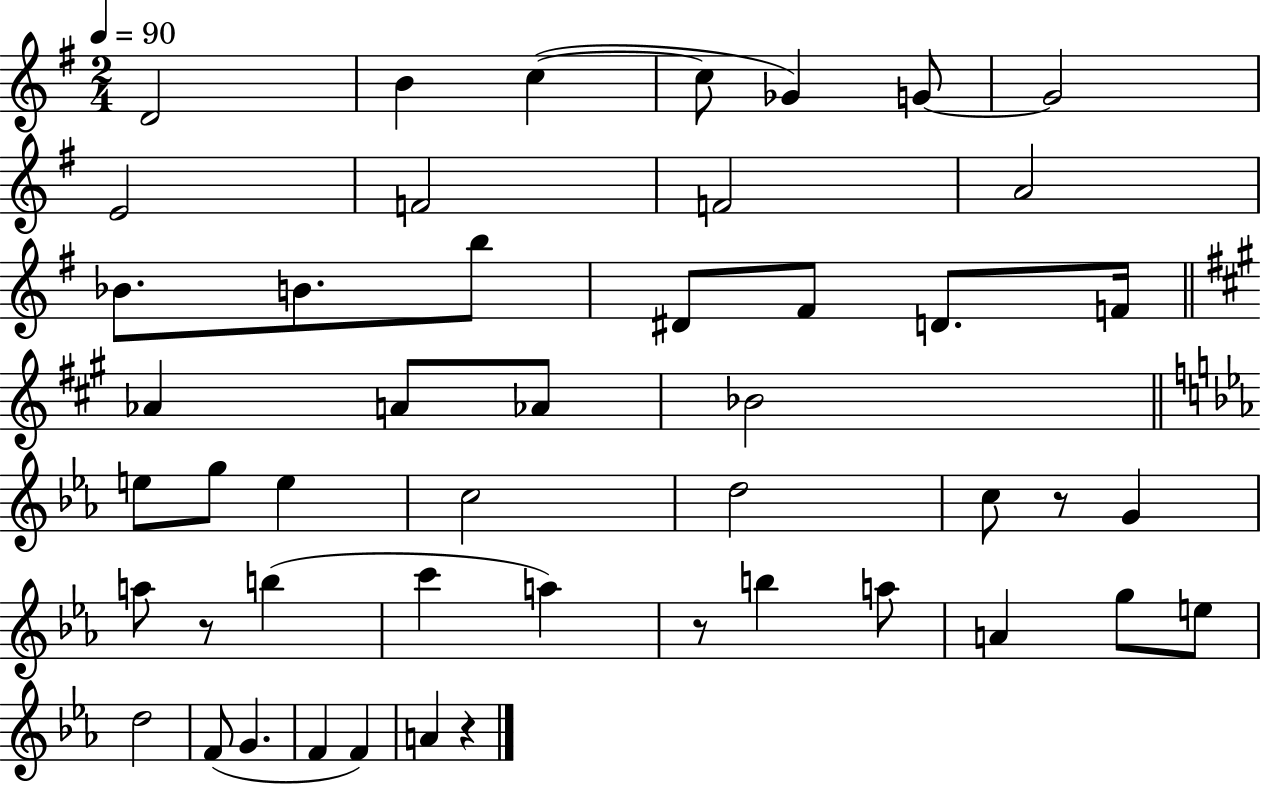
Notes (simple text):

D4/h B4/q C5/q C5/e Gb4/q G4/e G4/h E4/h F4/h F4/h A4/h Bb4/e. B4/e. B5/e D#4/e F#4/e D4/e. F4/s Ab4/q A4/e Ab4/e Bb4/h E5/e G5/e E5/q C5/h D5/h C5/e R/e G4/q A5/e R/e B5/q C6/q A5/q R/e B5/q A5/e A4/q G5/e E5/e D5/h F4/e G4/q. F4/q F4/q A4/q R/q